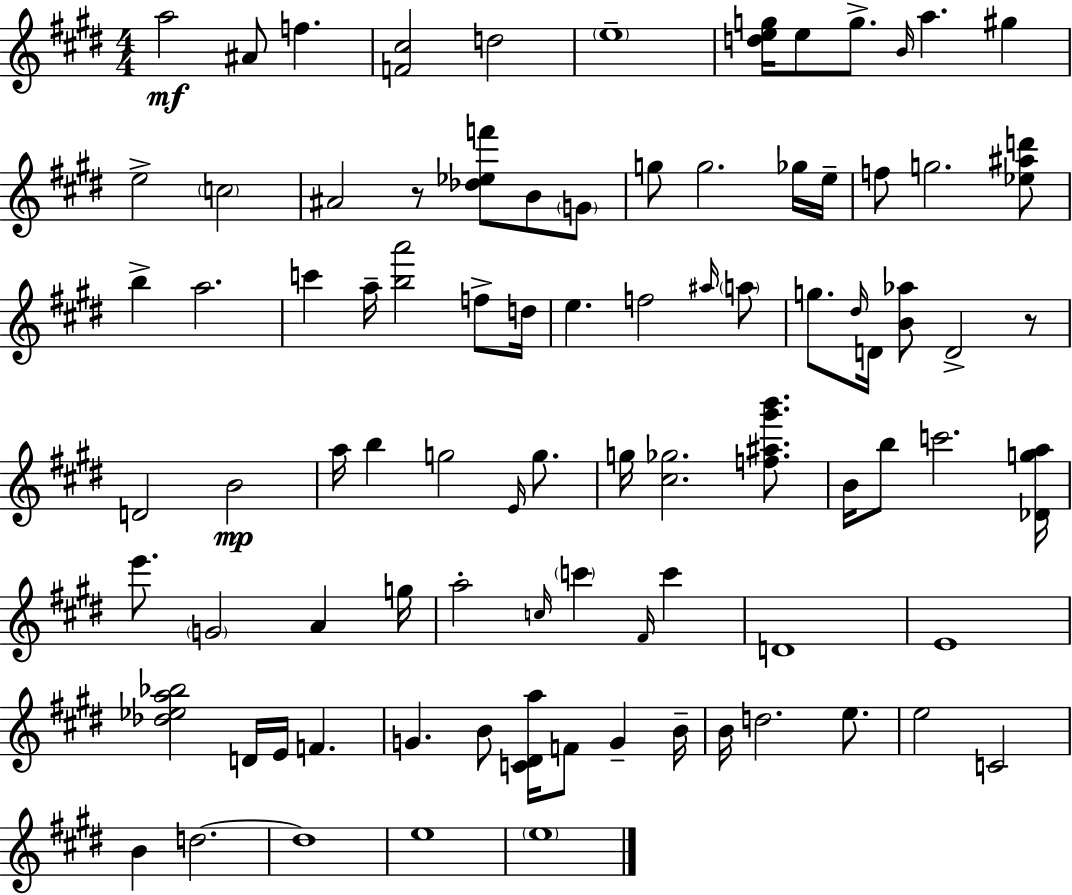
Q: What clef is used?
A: treble